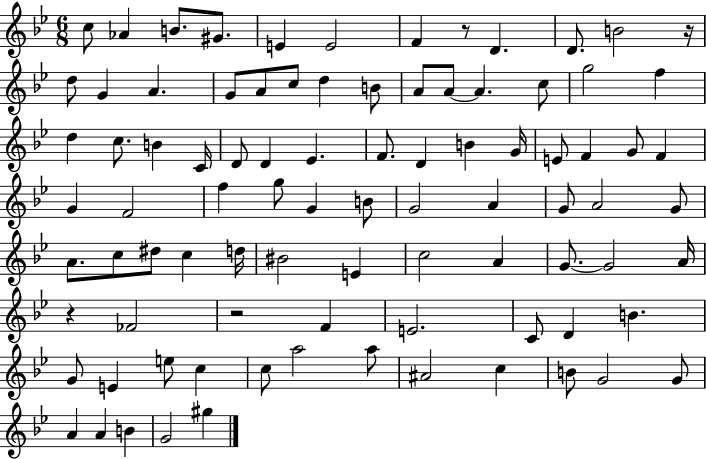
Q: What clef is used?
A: treble